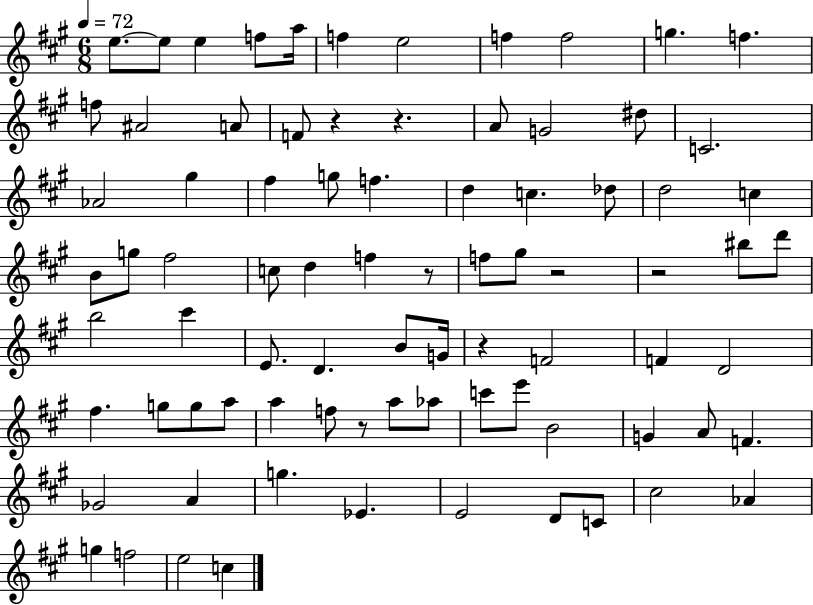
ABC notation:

X:1
T:
M:6/8
L:1/8
Q:1/4=72
K:A
e3/2- e e2 =f a/2 | =f2 e4 | =f2 =f4 | =g3 =f3 |
=f ^A4 =A | =F z2 z3 | A =G4 ^d | =C6 |
_A4 g2 | f2 =g =f3 | d2 =c3 _d | d4 =c2 |
B =g f4 | =c d2 =f2 z | =f g z4 | z4 ^b d' |
b4 c'2 | E3/2 D3 B =G/2 | z2 =F4 | =F2 D4 |
f3 =g =g a | a2 =f z a _a | =c' e' B4 | =G2 A =F3 |
_G4 A2 | =g3 _E3 | E4 D =C | c4 _A2 |
=g2 =f4 | e4 =c2 |]